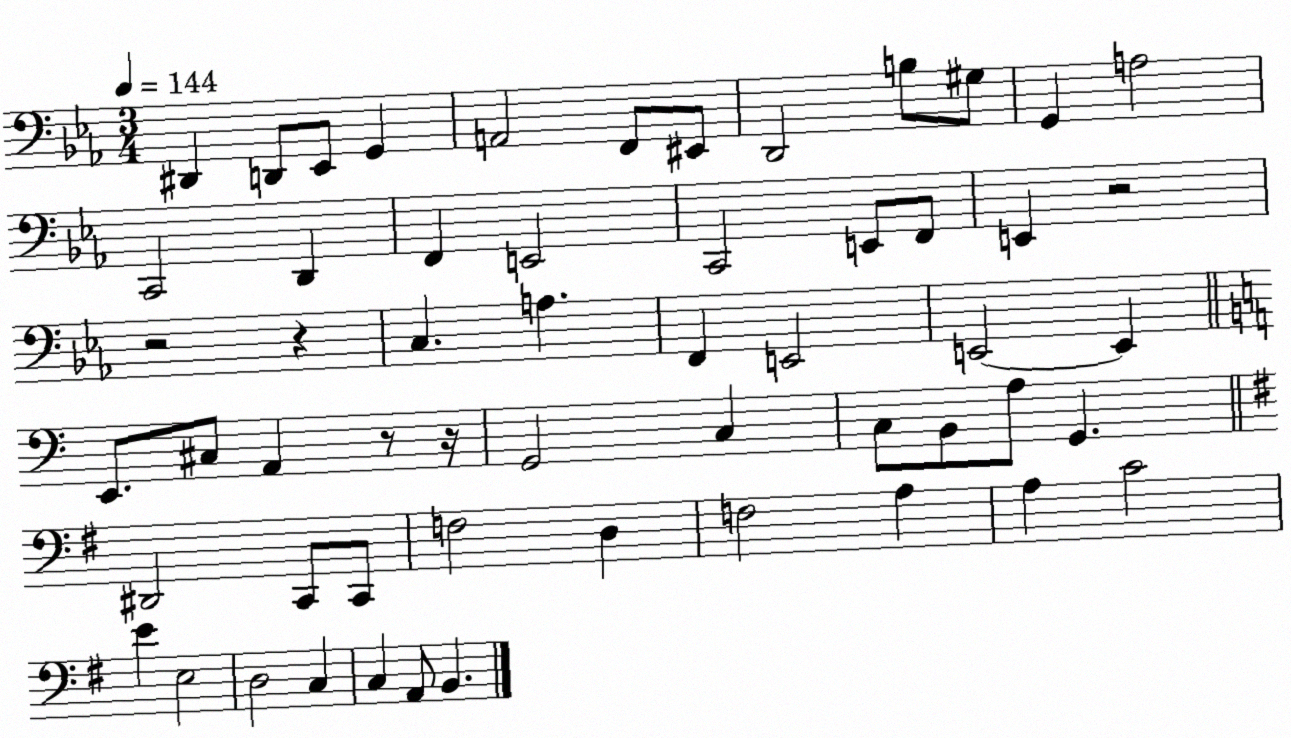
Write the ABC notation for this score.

X:1
T:
M:3/4
L:1/8
Q:1/4=144
K:Eb clef=bass
^D,,2 =D,, E,, G,,2 | =A,,4 F,, ^E,, | D,,4 =B, ^G, | G,,2 =A,4 |
C,,4 D,,2 | F,,2 =E,,4 | C,,4 =E,, F,, | =E,,2 z4 |
z4 z2 | C,3 =A,3 | F,,2 =E,,4 | =E,,4- =E,,2 ||
K:C clef=bass
E,,3/2 ^C, A,,2 z z/2 | G,,4 C,2 | C, B,, A, G,,3 ||
K:Em clef=bass
^D,,4 C,, C,, | =F,4 D,2 | =F,4 A,2 | A,2 C4 |
E2 E,4 | D,4 C,2 | C,2 A,, B,,3 |]